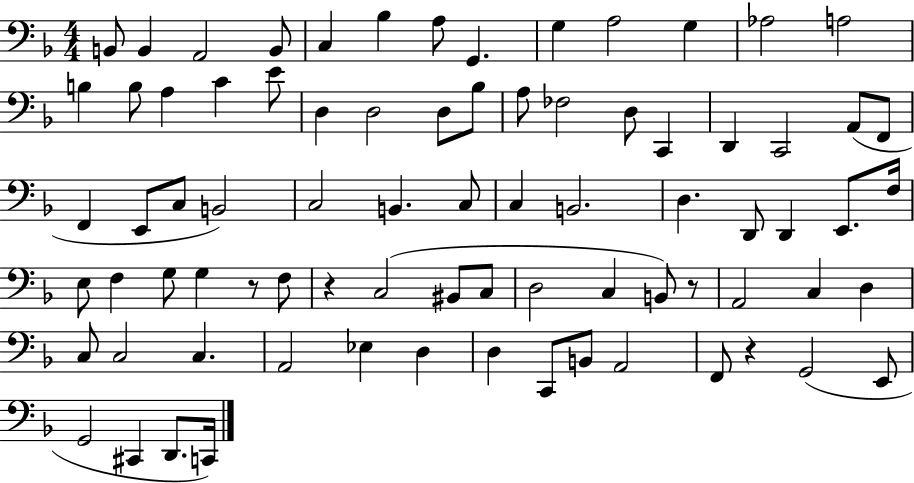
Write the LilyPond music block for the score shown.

{
  \clef bass
  \numericTimeSignature
  \time 4/4
  \key f \major
  b,8 b,4 a,2 b,8 | c4 bes4 a8 g,4. | g4 a2 g4 | aes2 a2 | \break b4 b8 a4 c'4 e'8 | d4 d2 d8 bes8 | a8 fes2 d8 c,4 | d,4 c,2 a,8( f,8 | \break f,4 e,8 c8 b,2) | c2 b,4. c8 | c4 b,2. | d4. d,8 d,4 e,8. f16 | \break e8 f4 g8 g4 r8 f8 | r4 c2( bis,8 c8 | d2 c4 b,8) r8 | a,2 c4 d4 | \break c8 c2 c4. | a,2 ees4 d4 | d4 c,8 b,8 a,2 | f,8 r4 g,2( e,8 | \break g,2 cis,4 d,8. c,16) | \bar "|."
}